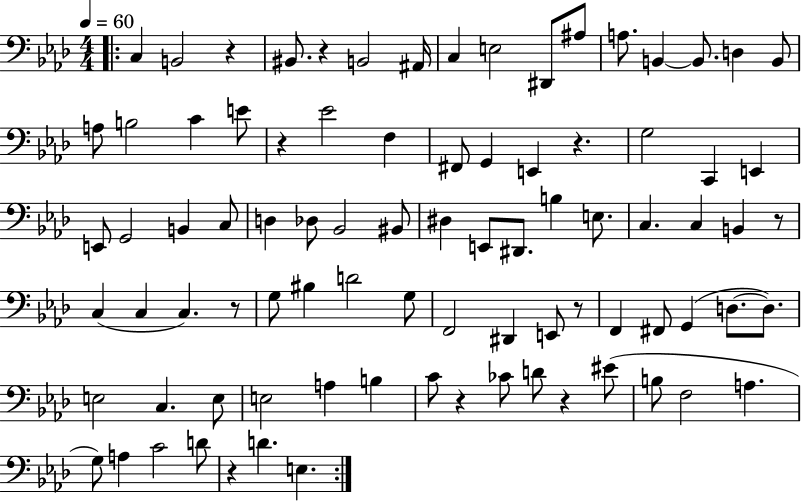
{
  \clef bass
  \numericTimeSignature
  \time 4/4
  \key aes \major
  \tempo 4 = 60
  \repeat volta 2 { \bar ".|:" c4 b,2 r4 | bis,8. r4 b,2 ais,16 | c4 e2 dis,8 ais8 | a8. b,4~ b,8. d4 b,8 | \break a8 b2 c'4 e'8 | r4 ees'2 f4 | fis,8 g,4 e,4 r4. | g2 c,4 e,4 | \break e,8 g,2 b,4 c8 | d4 des8 bes,2 bis,8 | dis4 e,8 dis,8. b4 e8. | c4. c4 b,4 r8 | \break c4( c4 c4.) r8 | g8 bis4 d'2 g8 | f,2 dis,4 e,8 r8 | f,4 fis,8 g,4( d8.~ d8.) | \break e2 c4. e8 | e2 a4 b4 | c'8 r4 ces'8 d'8 r4 eis'8( | b8 f2 a4. | \break g8) a4 c'2 d'8 | r4 d'4. e4. | }
}